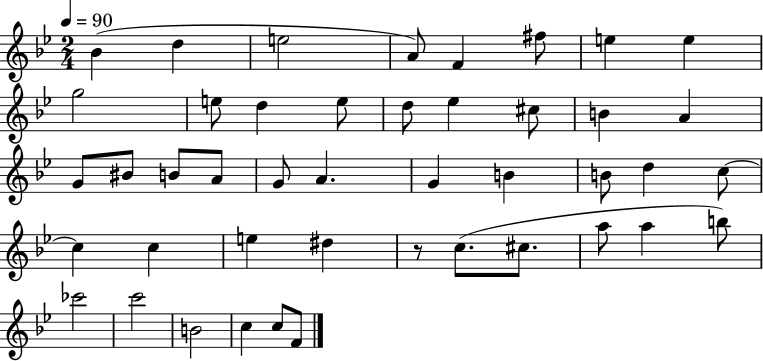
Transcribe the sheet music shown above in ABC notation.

X:1
T:
M:2/4
L:1/8
Q:1/4=90
K:Bb
(B2 d2 | =e4 | A) F2 ^f | =e2 =e2 |
g4 | =e d2 =e | d e2 ^c | =B2 A2 |
G ^B =B A | G A3 | G2 =B2 | =B d2 c- |
c2 c2 | =e2 ^d2 | z (c3/2 ^c3/2 | a a2 =b) |
_c'4 | c'4 | =B4 | c2 c F |]